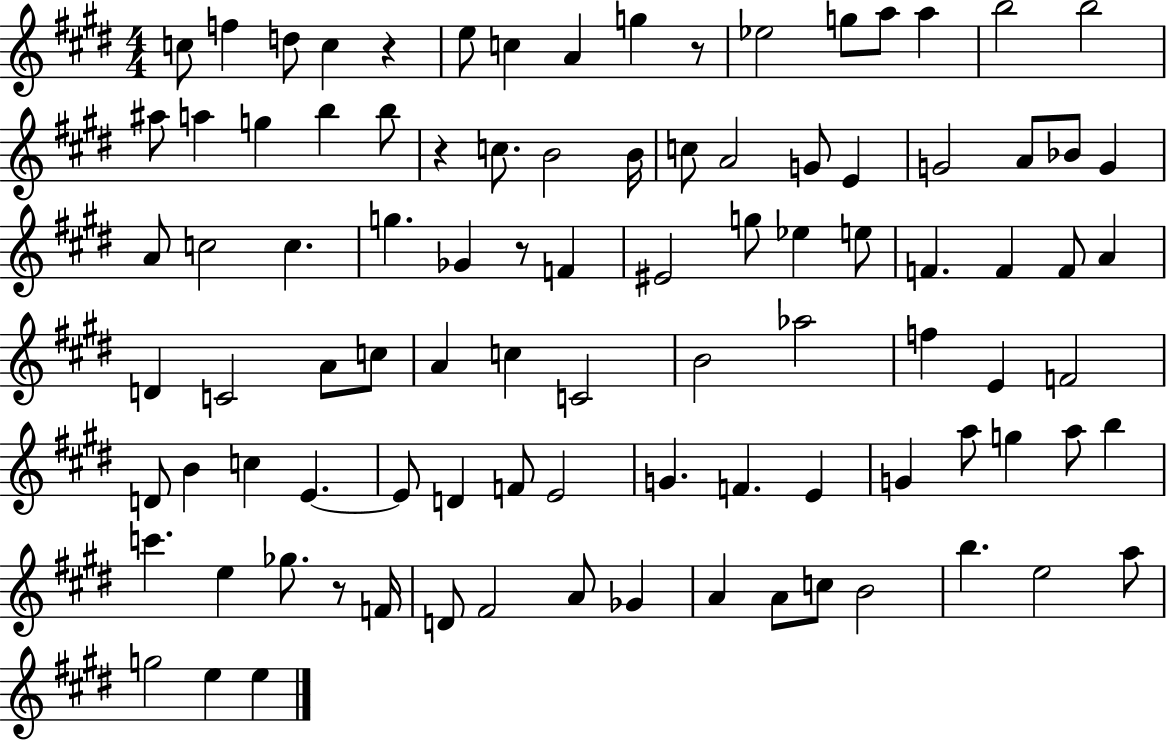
{
  \clef treble
  \numericTimeSignature
  \time 4/4
  \key e \major
  c''8 f''4 d''8 c''4 r4 | e''8 c''4 a'4 g''4 r8 | ees''2 g''8 a''8 a''4 | b''2 b''2 | \break ais''8 a''4 g''4 b''4 b''8 | r4 c''8. b'2 b'16 | c''8 a'2 g'8 e'4 | g'2 a'8 bes'8 g'4 | \break a'8 c''2 c''4. | g''4. ges'4 r8 f'4 | eis'2 g''8 ees''4 e''8 | f'4. f'4 f'8 a'4 | \break d'4 c'2 a'8 c''8 | a'4 c''4 c'2 | b'2 aes''2 | f''4 e'4 f'2 | \break d'8 b'4 c''4 e'4.~ | e'8 d'4 f'8 e'2 | g'4. f'4. e'4 | g'4 a''8 g''4 a''8 b''4 | \break c'''4. e''4 ges''8. r8 f'16 | d'8 fis'2 a'8 ges'4 | a'4 a'8 c''8 b'2 | b''4. e''2 a''8 | \break g''2 e''4 e''4 | \bar "|."
}